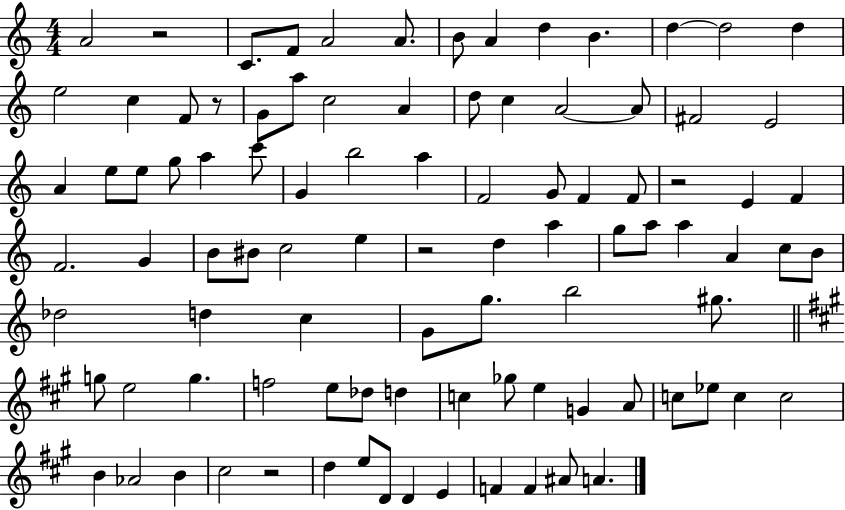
A4/h R/h C4/e. F4/e A4/h A4/e. B4/e A4/q D5/q B4/q. D5/q D5/h D5/q E5/h C5/q F4/e R/e G4/e A5/e C5/h A4/q D5/e C5/q A4/h A4/e F#4/h E4/h A4/q E5/e E5/e G5/e A5/q C6/e G4/q B5/h A5/q F4/h G4/e F4/q F4/e R/h E4/q F4/q F4/h. G4/q B4/e B#4/e C5/h E5/q R/h D5/q A5/q G5/e A5/e A5/q A4/q C5/e B4/e Db5/h D5/q C5/q G4/e G5/e. B5/h G#5/e. G5/e E5/h G5/q. F5/h E5/e Db5/e D5/q C5/q Gb5/e E5/q G4/q A4/e C5/e Eb5/e C5/q C5/h B4/q Ab4/h B4/q C#5/h R/h D5/q E5/e D4/e D4/q E4/q F4/q F4/q A#4/e A4/q.